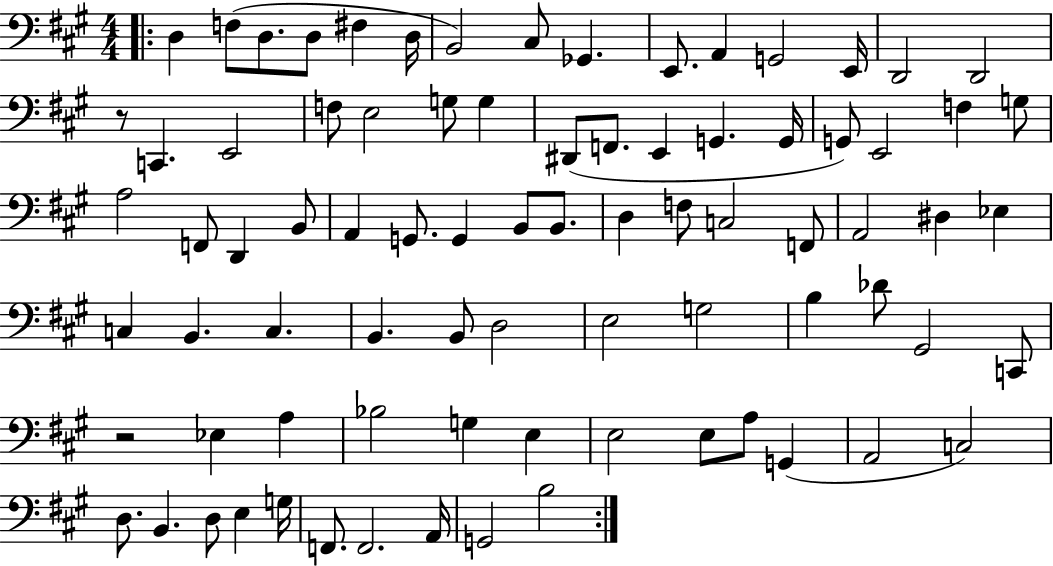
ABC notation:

X:1
T:
M:4/4
L:1/8
K:A clef=bass
|: D,2 (=F, D,3/2 D, ^F,2 D,/2 | B,,4) C, _G,,3 | E,,3/2 A,,2 =G,,4 E,,/2 | D,,4 D,,4 |
z =C,,3 E,,4 | =F, E,4 =G, =G,2 | (^D,, =F,,3/2 E,,2 =G,,3 =G,,/2 | =G,,) E,,4 =F,2 =G, |
A,4 =F,, D,,2 B,, | A,,2 =G,,3/2 =G,,2 B,, B,,3/2 | D,2 =F, =C,4 =F,, | A,,4 ^D,2 _E,2 |
=C,2 B,,3 =C,3 | B,,3 B,, D,4 | E,4 =G,4 | B,2 _D G,,4 =C,, |
z4 _E,2 A,2 | _B,4 =G,2 E,2 | E,4 E, A, (=G,,2 | A,,4 =C,4) |
D,3/2 B,,3 D, E,2 =G,/2 | =F,,3/2 =F,,6 A,,/2 | =G,,4 B,4 :|